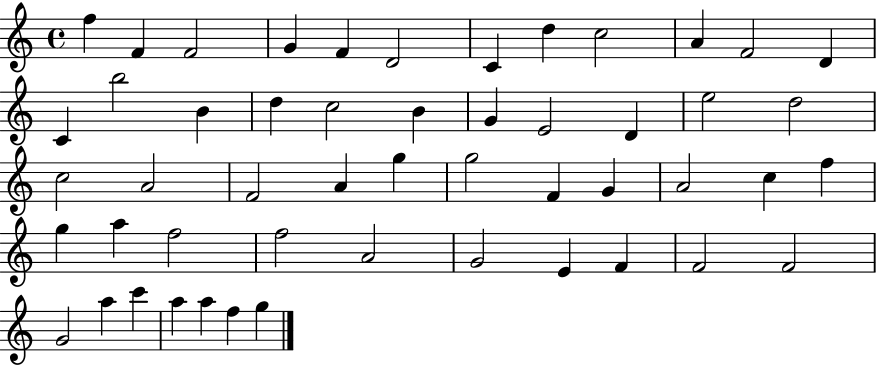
F5/q F4/q F4/h G4/q F4/q D4/h C4/q D5/q C5/h A4/q F4/h D4/q C4/q B5/h B4/q D5/q C5/h B4/q G4/q E4/h D4/q E5/h D5/h C5/h A4/h F4/h A4/q G5/q G5/h F4/q G4/q A4/h C5/q F5/q G5/q A5/q F5/h F5/h A4/h G4/h E4/q F4/q F4/h F4/h G4/h A5/q C6/q A5/q A5/q F5/q G5/q